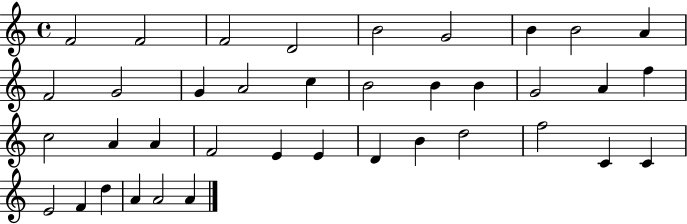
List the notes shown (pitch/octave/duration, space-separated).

F4/h F4/h F4/h D4/h B4/h G4/h B4/q B4/h A4/q F4/h G4/h G4/q A4/h C5/q B4/h B4/q B4/q G4/h A4/q F5/q C5/h A4/q A4/q F4/h E4/q E4/q D4/q B4/q D5/h F5/h C4/q C4/q E4/h F4/q D5/q A4/q A4/h A4/q